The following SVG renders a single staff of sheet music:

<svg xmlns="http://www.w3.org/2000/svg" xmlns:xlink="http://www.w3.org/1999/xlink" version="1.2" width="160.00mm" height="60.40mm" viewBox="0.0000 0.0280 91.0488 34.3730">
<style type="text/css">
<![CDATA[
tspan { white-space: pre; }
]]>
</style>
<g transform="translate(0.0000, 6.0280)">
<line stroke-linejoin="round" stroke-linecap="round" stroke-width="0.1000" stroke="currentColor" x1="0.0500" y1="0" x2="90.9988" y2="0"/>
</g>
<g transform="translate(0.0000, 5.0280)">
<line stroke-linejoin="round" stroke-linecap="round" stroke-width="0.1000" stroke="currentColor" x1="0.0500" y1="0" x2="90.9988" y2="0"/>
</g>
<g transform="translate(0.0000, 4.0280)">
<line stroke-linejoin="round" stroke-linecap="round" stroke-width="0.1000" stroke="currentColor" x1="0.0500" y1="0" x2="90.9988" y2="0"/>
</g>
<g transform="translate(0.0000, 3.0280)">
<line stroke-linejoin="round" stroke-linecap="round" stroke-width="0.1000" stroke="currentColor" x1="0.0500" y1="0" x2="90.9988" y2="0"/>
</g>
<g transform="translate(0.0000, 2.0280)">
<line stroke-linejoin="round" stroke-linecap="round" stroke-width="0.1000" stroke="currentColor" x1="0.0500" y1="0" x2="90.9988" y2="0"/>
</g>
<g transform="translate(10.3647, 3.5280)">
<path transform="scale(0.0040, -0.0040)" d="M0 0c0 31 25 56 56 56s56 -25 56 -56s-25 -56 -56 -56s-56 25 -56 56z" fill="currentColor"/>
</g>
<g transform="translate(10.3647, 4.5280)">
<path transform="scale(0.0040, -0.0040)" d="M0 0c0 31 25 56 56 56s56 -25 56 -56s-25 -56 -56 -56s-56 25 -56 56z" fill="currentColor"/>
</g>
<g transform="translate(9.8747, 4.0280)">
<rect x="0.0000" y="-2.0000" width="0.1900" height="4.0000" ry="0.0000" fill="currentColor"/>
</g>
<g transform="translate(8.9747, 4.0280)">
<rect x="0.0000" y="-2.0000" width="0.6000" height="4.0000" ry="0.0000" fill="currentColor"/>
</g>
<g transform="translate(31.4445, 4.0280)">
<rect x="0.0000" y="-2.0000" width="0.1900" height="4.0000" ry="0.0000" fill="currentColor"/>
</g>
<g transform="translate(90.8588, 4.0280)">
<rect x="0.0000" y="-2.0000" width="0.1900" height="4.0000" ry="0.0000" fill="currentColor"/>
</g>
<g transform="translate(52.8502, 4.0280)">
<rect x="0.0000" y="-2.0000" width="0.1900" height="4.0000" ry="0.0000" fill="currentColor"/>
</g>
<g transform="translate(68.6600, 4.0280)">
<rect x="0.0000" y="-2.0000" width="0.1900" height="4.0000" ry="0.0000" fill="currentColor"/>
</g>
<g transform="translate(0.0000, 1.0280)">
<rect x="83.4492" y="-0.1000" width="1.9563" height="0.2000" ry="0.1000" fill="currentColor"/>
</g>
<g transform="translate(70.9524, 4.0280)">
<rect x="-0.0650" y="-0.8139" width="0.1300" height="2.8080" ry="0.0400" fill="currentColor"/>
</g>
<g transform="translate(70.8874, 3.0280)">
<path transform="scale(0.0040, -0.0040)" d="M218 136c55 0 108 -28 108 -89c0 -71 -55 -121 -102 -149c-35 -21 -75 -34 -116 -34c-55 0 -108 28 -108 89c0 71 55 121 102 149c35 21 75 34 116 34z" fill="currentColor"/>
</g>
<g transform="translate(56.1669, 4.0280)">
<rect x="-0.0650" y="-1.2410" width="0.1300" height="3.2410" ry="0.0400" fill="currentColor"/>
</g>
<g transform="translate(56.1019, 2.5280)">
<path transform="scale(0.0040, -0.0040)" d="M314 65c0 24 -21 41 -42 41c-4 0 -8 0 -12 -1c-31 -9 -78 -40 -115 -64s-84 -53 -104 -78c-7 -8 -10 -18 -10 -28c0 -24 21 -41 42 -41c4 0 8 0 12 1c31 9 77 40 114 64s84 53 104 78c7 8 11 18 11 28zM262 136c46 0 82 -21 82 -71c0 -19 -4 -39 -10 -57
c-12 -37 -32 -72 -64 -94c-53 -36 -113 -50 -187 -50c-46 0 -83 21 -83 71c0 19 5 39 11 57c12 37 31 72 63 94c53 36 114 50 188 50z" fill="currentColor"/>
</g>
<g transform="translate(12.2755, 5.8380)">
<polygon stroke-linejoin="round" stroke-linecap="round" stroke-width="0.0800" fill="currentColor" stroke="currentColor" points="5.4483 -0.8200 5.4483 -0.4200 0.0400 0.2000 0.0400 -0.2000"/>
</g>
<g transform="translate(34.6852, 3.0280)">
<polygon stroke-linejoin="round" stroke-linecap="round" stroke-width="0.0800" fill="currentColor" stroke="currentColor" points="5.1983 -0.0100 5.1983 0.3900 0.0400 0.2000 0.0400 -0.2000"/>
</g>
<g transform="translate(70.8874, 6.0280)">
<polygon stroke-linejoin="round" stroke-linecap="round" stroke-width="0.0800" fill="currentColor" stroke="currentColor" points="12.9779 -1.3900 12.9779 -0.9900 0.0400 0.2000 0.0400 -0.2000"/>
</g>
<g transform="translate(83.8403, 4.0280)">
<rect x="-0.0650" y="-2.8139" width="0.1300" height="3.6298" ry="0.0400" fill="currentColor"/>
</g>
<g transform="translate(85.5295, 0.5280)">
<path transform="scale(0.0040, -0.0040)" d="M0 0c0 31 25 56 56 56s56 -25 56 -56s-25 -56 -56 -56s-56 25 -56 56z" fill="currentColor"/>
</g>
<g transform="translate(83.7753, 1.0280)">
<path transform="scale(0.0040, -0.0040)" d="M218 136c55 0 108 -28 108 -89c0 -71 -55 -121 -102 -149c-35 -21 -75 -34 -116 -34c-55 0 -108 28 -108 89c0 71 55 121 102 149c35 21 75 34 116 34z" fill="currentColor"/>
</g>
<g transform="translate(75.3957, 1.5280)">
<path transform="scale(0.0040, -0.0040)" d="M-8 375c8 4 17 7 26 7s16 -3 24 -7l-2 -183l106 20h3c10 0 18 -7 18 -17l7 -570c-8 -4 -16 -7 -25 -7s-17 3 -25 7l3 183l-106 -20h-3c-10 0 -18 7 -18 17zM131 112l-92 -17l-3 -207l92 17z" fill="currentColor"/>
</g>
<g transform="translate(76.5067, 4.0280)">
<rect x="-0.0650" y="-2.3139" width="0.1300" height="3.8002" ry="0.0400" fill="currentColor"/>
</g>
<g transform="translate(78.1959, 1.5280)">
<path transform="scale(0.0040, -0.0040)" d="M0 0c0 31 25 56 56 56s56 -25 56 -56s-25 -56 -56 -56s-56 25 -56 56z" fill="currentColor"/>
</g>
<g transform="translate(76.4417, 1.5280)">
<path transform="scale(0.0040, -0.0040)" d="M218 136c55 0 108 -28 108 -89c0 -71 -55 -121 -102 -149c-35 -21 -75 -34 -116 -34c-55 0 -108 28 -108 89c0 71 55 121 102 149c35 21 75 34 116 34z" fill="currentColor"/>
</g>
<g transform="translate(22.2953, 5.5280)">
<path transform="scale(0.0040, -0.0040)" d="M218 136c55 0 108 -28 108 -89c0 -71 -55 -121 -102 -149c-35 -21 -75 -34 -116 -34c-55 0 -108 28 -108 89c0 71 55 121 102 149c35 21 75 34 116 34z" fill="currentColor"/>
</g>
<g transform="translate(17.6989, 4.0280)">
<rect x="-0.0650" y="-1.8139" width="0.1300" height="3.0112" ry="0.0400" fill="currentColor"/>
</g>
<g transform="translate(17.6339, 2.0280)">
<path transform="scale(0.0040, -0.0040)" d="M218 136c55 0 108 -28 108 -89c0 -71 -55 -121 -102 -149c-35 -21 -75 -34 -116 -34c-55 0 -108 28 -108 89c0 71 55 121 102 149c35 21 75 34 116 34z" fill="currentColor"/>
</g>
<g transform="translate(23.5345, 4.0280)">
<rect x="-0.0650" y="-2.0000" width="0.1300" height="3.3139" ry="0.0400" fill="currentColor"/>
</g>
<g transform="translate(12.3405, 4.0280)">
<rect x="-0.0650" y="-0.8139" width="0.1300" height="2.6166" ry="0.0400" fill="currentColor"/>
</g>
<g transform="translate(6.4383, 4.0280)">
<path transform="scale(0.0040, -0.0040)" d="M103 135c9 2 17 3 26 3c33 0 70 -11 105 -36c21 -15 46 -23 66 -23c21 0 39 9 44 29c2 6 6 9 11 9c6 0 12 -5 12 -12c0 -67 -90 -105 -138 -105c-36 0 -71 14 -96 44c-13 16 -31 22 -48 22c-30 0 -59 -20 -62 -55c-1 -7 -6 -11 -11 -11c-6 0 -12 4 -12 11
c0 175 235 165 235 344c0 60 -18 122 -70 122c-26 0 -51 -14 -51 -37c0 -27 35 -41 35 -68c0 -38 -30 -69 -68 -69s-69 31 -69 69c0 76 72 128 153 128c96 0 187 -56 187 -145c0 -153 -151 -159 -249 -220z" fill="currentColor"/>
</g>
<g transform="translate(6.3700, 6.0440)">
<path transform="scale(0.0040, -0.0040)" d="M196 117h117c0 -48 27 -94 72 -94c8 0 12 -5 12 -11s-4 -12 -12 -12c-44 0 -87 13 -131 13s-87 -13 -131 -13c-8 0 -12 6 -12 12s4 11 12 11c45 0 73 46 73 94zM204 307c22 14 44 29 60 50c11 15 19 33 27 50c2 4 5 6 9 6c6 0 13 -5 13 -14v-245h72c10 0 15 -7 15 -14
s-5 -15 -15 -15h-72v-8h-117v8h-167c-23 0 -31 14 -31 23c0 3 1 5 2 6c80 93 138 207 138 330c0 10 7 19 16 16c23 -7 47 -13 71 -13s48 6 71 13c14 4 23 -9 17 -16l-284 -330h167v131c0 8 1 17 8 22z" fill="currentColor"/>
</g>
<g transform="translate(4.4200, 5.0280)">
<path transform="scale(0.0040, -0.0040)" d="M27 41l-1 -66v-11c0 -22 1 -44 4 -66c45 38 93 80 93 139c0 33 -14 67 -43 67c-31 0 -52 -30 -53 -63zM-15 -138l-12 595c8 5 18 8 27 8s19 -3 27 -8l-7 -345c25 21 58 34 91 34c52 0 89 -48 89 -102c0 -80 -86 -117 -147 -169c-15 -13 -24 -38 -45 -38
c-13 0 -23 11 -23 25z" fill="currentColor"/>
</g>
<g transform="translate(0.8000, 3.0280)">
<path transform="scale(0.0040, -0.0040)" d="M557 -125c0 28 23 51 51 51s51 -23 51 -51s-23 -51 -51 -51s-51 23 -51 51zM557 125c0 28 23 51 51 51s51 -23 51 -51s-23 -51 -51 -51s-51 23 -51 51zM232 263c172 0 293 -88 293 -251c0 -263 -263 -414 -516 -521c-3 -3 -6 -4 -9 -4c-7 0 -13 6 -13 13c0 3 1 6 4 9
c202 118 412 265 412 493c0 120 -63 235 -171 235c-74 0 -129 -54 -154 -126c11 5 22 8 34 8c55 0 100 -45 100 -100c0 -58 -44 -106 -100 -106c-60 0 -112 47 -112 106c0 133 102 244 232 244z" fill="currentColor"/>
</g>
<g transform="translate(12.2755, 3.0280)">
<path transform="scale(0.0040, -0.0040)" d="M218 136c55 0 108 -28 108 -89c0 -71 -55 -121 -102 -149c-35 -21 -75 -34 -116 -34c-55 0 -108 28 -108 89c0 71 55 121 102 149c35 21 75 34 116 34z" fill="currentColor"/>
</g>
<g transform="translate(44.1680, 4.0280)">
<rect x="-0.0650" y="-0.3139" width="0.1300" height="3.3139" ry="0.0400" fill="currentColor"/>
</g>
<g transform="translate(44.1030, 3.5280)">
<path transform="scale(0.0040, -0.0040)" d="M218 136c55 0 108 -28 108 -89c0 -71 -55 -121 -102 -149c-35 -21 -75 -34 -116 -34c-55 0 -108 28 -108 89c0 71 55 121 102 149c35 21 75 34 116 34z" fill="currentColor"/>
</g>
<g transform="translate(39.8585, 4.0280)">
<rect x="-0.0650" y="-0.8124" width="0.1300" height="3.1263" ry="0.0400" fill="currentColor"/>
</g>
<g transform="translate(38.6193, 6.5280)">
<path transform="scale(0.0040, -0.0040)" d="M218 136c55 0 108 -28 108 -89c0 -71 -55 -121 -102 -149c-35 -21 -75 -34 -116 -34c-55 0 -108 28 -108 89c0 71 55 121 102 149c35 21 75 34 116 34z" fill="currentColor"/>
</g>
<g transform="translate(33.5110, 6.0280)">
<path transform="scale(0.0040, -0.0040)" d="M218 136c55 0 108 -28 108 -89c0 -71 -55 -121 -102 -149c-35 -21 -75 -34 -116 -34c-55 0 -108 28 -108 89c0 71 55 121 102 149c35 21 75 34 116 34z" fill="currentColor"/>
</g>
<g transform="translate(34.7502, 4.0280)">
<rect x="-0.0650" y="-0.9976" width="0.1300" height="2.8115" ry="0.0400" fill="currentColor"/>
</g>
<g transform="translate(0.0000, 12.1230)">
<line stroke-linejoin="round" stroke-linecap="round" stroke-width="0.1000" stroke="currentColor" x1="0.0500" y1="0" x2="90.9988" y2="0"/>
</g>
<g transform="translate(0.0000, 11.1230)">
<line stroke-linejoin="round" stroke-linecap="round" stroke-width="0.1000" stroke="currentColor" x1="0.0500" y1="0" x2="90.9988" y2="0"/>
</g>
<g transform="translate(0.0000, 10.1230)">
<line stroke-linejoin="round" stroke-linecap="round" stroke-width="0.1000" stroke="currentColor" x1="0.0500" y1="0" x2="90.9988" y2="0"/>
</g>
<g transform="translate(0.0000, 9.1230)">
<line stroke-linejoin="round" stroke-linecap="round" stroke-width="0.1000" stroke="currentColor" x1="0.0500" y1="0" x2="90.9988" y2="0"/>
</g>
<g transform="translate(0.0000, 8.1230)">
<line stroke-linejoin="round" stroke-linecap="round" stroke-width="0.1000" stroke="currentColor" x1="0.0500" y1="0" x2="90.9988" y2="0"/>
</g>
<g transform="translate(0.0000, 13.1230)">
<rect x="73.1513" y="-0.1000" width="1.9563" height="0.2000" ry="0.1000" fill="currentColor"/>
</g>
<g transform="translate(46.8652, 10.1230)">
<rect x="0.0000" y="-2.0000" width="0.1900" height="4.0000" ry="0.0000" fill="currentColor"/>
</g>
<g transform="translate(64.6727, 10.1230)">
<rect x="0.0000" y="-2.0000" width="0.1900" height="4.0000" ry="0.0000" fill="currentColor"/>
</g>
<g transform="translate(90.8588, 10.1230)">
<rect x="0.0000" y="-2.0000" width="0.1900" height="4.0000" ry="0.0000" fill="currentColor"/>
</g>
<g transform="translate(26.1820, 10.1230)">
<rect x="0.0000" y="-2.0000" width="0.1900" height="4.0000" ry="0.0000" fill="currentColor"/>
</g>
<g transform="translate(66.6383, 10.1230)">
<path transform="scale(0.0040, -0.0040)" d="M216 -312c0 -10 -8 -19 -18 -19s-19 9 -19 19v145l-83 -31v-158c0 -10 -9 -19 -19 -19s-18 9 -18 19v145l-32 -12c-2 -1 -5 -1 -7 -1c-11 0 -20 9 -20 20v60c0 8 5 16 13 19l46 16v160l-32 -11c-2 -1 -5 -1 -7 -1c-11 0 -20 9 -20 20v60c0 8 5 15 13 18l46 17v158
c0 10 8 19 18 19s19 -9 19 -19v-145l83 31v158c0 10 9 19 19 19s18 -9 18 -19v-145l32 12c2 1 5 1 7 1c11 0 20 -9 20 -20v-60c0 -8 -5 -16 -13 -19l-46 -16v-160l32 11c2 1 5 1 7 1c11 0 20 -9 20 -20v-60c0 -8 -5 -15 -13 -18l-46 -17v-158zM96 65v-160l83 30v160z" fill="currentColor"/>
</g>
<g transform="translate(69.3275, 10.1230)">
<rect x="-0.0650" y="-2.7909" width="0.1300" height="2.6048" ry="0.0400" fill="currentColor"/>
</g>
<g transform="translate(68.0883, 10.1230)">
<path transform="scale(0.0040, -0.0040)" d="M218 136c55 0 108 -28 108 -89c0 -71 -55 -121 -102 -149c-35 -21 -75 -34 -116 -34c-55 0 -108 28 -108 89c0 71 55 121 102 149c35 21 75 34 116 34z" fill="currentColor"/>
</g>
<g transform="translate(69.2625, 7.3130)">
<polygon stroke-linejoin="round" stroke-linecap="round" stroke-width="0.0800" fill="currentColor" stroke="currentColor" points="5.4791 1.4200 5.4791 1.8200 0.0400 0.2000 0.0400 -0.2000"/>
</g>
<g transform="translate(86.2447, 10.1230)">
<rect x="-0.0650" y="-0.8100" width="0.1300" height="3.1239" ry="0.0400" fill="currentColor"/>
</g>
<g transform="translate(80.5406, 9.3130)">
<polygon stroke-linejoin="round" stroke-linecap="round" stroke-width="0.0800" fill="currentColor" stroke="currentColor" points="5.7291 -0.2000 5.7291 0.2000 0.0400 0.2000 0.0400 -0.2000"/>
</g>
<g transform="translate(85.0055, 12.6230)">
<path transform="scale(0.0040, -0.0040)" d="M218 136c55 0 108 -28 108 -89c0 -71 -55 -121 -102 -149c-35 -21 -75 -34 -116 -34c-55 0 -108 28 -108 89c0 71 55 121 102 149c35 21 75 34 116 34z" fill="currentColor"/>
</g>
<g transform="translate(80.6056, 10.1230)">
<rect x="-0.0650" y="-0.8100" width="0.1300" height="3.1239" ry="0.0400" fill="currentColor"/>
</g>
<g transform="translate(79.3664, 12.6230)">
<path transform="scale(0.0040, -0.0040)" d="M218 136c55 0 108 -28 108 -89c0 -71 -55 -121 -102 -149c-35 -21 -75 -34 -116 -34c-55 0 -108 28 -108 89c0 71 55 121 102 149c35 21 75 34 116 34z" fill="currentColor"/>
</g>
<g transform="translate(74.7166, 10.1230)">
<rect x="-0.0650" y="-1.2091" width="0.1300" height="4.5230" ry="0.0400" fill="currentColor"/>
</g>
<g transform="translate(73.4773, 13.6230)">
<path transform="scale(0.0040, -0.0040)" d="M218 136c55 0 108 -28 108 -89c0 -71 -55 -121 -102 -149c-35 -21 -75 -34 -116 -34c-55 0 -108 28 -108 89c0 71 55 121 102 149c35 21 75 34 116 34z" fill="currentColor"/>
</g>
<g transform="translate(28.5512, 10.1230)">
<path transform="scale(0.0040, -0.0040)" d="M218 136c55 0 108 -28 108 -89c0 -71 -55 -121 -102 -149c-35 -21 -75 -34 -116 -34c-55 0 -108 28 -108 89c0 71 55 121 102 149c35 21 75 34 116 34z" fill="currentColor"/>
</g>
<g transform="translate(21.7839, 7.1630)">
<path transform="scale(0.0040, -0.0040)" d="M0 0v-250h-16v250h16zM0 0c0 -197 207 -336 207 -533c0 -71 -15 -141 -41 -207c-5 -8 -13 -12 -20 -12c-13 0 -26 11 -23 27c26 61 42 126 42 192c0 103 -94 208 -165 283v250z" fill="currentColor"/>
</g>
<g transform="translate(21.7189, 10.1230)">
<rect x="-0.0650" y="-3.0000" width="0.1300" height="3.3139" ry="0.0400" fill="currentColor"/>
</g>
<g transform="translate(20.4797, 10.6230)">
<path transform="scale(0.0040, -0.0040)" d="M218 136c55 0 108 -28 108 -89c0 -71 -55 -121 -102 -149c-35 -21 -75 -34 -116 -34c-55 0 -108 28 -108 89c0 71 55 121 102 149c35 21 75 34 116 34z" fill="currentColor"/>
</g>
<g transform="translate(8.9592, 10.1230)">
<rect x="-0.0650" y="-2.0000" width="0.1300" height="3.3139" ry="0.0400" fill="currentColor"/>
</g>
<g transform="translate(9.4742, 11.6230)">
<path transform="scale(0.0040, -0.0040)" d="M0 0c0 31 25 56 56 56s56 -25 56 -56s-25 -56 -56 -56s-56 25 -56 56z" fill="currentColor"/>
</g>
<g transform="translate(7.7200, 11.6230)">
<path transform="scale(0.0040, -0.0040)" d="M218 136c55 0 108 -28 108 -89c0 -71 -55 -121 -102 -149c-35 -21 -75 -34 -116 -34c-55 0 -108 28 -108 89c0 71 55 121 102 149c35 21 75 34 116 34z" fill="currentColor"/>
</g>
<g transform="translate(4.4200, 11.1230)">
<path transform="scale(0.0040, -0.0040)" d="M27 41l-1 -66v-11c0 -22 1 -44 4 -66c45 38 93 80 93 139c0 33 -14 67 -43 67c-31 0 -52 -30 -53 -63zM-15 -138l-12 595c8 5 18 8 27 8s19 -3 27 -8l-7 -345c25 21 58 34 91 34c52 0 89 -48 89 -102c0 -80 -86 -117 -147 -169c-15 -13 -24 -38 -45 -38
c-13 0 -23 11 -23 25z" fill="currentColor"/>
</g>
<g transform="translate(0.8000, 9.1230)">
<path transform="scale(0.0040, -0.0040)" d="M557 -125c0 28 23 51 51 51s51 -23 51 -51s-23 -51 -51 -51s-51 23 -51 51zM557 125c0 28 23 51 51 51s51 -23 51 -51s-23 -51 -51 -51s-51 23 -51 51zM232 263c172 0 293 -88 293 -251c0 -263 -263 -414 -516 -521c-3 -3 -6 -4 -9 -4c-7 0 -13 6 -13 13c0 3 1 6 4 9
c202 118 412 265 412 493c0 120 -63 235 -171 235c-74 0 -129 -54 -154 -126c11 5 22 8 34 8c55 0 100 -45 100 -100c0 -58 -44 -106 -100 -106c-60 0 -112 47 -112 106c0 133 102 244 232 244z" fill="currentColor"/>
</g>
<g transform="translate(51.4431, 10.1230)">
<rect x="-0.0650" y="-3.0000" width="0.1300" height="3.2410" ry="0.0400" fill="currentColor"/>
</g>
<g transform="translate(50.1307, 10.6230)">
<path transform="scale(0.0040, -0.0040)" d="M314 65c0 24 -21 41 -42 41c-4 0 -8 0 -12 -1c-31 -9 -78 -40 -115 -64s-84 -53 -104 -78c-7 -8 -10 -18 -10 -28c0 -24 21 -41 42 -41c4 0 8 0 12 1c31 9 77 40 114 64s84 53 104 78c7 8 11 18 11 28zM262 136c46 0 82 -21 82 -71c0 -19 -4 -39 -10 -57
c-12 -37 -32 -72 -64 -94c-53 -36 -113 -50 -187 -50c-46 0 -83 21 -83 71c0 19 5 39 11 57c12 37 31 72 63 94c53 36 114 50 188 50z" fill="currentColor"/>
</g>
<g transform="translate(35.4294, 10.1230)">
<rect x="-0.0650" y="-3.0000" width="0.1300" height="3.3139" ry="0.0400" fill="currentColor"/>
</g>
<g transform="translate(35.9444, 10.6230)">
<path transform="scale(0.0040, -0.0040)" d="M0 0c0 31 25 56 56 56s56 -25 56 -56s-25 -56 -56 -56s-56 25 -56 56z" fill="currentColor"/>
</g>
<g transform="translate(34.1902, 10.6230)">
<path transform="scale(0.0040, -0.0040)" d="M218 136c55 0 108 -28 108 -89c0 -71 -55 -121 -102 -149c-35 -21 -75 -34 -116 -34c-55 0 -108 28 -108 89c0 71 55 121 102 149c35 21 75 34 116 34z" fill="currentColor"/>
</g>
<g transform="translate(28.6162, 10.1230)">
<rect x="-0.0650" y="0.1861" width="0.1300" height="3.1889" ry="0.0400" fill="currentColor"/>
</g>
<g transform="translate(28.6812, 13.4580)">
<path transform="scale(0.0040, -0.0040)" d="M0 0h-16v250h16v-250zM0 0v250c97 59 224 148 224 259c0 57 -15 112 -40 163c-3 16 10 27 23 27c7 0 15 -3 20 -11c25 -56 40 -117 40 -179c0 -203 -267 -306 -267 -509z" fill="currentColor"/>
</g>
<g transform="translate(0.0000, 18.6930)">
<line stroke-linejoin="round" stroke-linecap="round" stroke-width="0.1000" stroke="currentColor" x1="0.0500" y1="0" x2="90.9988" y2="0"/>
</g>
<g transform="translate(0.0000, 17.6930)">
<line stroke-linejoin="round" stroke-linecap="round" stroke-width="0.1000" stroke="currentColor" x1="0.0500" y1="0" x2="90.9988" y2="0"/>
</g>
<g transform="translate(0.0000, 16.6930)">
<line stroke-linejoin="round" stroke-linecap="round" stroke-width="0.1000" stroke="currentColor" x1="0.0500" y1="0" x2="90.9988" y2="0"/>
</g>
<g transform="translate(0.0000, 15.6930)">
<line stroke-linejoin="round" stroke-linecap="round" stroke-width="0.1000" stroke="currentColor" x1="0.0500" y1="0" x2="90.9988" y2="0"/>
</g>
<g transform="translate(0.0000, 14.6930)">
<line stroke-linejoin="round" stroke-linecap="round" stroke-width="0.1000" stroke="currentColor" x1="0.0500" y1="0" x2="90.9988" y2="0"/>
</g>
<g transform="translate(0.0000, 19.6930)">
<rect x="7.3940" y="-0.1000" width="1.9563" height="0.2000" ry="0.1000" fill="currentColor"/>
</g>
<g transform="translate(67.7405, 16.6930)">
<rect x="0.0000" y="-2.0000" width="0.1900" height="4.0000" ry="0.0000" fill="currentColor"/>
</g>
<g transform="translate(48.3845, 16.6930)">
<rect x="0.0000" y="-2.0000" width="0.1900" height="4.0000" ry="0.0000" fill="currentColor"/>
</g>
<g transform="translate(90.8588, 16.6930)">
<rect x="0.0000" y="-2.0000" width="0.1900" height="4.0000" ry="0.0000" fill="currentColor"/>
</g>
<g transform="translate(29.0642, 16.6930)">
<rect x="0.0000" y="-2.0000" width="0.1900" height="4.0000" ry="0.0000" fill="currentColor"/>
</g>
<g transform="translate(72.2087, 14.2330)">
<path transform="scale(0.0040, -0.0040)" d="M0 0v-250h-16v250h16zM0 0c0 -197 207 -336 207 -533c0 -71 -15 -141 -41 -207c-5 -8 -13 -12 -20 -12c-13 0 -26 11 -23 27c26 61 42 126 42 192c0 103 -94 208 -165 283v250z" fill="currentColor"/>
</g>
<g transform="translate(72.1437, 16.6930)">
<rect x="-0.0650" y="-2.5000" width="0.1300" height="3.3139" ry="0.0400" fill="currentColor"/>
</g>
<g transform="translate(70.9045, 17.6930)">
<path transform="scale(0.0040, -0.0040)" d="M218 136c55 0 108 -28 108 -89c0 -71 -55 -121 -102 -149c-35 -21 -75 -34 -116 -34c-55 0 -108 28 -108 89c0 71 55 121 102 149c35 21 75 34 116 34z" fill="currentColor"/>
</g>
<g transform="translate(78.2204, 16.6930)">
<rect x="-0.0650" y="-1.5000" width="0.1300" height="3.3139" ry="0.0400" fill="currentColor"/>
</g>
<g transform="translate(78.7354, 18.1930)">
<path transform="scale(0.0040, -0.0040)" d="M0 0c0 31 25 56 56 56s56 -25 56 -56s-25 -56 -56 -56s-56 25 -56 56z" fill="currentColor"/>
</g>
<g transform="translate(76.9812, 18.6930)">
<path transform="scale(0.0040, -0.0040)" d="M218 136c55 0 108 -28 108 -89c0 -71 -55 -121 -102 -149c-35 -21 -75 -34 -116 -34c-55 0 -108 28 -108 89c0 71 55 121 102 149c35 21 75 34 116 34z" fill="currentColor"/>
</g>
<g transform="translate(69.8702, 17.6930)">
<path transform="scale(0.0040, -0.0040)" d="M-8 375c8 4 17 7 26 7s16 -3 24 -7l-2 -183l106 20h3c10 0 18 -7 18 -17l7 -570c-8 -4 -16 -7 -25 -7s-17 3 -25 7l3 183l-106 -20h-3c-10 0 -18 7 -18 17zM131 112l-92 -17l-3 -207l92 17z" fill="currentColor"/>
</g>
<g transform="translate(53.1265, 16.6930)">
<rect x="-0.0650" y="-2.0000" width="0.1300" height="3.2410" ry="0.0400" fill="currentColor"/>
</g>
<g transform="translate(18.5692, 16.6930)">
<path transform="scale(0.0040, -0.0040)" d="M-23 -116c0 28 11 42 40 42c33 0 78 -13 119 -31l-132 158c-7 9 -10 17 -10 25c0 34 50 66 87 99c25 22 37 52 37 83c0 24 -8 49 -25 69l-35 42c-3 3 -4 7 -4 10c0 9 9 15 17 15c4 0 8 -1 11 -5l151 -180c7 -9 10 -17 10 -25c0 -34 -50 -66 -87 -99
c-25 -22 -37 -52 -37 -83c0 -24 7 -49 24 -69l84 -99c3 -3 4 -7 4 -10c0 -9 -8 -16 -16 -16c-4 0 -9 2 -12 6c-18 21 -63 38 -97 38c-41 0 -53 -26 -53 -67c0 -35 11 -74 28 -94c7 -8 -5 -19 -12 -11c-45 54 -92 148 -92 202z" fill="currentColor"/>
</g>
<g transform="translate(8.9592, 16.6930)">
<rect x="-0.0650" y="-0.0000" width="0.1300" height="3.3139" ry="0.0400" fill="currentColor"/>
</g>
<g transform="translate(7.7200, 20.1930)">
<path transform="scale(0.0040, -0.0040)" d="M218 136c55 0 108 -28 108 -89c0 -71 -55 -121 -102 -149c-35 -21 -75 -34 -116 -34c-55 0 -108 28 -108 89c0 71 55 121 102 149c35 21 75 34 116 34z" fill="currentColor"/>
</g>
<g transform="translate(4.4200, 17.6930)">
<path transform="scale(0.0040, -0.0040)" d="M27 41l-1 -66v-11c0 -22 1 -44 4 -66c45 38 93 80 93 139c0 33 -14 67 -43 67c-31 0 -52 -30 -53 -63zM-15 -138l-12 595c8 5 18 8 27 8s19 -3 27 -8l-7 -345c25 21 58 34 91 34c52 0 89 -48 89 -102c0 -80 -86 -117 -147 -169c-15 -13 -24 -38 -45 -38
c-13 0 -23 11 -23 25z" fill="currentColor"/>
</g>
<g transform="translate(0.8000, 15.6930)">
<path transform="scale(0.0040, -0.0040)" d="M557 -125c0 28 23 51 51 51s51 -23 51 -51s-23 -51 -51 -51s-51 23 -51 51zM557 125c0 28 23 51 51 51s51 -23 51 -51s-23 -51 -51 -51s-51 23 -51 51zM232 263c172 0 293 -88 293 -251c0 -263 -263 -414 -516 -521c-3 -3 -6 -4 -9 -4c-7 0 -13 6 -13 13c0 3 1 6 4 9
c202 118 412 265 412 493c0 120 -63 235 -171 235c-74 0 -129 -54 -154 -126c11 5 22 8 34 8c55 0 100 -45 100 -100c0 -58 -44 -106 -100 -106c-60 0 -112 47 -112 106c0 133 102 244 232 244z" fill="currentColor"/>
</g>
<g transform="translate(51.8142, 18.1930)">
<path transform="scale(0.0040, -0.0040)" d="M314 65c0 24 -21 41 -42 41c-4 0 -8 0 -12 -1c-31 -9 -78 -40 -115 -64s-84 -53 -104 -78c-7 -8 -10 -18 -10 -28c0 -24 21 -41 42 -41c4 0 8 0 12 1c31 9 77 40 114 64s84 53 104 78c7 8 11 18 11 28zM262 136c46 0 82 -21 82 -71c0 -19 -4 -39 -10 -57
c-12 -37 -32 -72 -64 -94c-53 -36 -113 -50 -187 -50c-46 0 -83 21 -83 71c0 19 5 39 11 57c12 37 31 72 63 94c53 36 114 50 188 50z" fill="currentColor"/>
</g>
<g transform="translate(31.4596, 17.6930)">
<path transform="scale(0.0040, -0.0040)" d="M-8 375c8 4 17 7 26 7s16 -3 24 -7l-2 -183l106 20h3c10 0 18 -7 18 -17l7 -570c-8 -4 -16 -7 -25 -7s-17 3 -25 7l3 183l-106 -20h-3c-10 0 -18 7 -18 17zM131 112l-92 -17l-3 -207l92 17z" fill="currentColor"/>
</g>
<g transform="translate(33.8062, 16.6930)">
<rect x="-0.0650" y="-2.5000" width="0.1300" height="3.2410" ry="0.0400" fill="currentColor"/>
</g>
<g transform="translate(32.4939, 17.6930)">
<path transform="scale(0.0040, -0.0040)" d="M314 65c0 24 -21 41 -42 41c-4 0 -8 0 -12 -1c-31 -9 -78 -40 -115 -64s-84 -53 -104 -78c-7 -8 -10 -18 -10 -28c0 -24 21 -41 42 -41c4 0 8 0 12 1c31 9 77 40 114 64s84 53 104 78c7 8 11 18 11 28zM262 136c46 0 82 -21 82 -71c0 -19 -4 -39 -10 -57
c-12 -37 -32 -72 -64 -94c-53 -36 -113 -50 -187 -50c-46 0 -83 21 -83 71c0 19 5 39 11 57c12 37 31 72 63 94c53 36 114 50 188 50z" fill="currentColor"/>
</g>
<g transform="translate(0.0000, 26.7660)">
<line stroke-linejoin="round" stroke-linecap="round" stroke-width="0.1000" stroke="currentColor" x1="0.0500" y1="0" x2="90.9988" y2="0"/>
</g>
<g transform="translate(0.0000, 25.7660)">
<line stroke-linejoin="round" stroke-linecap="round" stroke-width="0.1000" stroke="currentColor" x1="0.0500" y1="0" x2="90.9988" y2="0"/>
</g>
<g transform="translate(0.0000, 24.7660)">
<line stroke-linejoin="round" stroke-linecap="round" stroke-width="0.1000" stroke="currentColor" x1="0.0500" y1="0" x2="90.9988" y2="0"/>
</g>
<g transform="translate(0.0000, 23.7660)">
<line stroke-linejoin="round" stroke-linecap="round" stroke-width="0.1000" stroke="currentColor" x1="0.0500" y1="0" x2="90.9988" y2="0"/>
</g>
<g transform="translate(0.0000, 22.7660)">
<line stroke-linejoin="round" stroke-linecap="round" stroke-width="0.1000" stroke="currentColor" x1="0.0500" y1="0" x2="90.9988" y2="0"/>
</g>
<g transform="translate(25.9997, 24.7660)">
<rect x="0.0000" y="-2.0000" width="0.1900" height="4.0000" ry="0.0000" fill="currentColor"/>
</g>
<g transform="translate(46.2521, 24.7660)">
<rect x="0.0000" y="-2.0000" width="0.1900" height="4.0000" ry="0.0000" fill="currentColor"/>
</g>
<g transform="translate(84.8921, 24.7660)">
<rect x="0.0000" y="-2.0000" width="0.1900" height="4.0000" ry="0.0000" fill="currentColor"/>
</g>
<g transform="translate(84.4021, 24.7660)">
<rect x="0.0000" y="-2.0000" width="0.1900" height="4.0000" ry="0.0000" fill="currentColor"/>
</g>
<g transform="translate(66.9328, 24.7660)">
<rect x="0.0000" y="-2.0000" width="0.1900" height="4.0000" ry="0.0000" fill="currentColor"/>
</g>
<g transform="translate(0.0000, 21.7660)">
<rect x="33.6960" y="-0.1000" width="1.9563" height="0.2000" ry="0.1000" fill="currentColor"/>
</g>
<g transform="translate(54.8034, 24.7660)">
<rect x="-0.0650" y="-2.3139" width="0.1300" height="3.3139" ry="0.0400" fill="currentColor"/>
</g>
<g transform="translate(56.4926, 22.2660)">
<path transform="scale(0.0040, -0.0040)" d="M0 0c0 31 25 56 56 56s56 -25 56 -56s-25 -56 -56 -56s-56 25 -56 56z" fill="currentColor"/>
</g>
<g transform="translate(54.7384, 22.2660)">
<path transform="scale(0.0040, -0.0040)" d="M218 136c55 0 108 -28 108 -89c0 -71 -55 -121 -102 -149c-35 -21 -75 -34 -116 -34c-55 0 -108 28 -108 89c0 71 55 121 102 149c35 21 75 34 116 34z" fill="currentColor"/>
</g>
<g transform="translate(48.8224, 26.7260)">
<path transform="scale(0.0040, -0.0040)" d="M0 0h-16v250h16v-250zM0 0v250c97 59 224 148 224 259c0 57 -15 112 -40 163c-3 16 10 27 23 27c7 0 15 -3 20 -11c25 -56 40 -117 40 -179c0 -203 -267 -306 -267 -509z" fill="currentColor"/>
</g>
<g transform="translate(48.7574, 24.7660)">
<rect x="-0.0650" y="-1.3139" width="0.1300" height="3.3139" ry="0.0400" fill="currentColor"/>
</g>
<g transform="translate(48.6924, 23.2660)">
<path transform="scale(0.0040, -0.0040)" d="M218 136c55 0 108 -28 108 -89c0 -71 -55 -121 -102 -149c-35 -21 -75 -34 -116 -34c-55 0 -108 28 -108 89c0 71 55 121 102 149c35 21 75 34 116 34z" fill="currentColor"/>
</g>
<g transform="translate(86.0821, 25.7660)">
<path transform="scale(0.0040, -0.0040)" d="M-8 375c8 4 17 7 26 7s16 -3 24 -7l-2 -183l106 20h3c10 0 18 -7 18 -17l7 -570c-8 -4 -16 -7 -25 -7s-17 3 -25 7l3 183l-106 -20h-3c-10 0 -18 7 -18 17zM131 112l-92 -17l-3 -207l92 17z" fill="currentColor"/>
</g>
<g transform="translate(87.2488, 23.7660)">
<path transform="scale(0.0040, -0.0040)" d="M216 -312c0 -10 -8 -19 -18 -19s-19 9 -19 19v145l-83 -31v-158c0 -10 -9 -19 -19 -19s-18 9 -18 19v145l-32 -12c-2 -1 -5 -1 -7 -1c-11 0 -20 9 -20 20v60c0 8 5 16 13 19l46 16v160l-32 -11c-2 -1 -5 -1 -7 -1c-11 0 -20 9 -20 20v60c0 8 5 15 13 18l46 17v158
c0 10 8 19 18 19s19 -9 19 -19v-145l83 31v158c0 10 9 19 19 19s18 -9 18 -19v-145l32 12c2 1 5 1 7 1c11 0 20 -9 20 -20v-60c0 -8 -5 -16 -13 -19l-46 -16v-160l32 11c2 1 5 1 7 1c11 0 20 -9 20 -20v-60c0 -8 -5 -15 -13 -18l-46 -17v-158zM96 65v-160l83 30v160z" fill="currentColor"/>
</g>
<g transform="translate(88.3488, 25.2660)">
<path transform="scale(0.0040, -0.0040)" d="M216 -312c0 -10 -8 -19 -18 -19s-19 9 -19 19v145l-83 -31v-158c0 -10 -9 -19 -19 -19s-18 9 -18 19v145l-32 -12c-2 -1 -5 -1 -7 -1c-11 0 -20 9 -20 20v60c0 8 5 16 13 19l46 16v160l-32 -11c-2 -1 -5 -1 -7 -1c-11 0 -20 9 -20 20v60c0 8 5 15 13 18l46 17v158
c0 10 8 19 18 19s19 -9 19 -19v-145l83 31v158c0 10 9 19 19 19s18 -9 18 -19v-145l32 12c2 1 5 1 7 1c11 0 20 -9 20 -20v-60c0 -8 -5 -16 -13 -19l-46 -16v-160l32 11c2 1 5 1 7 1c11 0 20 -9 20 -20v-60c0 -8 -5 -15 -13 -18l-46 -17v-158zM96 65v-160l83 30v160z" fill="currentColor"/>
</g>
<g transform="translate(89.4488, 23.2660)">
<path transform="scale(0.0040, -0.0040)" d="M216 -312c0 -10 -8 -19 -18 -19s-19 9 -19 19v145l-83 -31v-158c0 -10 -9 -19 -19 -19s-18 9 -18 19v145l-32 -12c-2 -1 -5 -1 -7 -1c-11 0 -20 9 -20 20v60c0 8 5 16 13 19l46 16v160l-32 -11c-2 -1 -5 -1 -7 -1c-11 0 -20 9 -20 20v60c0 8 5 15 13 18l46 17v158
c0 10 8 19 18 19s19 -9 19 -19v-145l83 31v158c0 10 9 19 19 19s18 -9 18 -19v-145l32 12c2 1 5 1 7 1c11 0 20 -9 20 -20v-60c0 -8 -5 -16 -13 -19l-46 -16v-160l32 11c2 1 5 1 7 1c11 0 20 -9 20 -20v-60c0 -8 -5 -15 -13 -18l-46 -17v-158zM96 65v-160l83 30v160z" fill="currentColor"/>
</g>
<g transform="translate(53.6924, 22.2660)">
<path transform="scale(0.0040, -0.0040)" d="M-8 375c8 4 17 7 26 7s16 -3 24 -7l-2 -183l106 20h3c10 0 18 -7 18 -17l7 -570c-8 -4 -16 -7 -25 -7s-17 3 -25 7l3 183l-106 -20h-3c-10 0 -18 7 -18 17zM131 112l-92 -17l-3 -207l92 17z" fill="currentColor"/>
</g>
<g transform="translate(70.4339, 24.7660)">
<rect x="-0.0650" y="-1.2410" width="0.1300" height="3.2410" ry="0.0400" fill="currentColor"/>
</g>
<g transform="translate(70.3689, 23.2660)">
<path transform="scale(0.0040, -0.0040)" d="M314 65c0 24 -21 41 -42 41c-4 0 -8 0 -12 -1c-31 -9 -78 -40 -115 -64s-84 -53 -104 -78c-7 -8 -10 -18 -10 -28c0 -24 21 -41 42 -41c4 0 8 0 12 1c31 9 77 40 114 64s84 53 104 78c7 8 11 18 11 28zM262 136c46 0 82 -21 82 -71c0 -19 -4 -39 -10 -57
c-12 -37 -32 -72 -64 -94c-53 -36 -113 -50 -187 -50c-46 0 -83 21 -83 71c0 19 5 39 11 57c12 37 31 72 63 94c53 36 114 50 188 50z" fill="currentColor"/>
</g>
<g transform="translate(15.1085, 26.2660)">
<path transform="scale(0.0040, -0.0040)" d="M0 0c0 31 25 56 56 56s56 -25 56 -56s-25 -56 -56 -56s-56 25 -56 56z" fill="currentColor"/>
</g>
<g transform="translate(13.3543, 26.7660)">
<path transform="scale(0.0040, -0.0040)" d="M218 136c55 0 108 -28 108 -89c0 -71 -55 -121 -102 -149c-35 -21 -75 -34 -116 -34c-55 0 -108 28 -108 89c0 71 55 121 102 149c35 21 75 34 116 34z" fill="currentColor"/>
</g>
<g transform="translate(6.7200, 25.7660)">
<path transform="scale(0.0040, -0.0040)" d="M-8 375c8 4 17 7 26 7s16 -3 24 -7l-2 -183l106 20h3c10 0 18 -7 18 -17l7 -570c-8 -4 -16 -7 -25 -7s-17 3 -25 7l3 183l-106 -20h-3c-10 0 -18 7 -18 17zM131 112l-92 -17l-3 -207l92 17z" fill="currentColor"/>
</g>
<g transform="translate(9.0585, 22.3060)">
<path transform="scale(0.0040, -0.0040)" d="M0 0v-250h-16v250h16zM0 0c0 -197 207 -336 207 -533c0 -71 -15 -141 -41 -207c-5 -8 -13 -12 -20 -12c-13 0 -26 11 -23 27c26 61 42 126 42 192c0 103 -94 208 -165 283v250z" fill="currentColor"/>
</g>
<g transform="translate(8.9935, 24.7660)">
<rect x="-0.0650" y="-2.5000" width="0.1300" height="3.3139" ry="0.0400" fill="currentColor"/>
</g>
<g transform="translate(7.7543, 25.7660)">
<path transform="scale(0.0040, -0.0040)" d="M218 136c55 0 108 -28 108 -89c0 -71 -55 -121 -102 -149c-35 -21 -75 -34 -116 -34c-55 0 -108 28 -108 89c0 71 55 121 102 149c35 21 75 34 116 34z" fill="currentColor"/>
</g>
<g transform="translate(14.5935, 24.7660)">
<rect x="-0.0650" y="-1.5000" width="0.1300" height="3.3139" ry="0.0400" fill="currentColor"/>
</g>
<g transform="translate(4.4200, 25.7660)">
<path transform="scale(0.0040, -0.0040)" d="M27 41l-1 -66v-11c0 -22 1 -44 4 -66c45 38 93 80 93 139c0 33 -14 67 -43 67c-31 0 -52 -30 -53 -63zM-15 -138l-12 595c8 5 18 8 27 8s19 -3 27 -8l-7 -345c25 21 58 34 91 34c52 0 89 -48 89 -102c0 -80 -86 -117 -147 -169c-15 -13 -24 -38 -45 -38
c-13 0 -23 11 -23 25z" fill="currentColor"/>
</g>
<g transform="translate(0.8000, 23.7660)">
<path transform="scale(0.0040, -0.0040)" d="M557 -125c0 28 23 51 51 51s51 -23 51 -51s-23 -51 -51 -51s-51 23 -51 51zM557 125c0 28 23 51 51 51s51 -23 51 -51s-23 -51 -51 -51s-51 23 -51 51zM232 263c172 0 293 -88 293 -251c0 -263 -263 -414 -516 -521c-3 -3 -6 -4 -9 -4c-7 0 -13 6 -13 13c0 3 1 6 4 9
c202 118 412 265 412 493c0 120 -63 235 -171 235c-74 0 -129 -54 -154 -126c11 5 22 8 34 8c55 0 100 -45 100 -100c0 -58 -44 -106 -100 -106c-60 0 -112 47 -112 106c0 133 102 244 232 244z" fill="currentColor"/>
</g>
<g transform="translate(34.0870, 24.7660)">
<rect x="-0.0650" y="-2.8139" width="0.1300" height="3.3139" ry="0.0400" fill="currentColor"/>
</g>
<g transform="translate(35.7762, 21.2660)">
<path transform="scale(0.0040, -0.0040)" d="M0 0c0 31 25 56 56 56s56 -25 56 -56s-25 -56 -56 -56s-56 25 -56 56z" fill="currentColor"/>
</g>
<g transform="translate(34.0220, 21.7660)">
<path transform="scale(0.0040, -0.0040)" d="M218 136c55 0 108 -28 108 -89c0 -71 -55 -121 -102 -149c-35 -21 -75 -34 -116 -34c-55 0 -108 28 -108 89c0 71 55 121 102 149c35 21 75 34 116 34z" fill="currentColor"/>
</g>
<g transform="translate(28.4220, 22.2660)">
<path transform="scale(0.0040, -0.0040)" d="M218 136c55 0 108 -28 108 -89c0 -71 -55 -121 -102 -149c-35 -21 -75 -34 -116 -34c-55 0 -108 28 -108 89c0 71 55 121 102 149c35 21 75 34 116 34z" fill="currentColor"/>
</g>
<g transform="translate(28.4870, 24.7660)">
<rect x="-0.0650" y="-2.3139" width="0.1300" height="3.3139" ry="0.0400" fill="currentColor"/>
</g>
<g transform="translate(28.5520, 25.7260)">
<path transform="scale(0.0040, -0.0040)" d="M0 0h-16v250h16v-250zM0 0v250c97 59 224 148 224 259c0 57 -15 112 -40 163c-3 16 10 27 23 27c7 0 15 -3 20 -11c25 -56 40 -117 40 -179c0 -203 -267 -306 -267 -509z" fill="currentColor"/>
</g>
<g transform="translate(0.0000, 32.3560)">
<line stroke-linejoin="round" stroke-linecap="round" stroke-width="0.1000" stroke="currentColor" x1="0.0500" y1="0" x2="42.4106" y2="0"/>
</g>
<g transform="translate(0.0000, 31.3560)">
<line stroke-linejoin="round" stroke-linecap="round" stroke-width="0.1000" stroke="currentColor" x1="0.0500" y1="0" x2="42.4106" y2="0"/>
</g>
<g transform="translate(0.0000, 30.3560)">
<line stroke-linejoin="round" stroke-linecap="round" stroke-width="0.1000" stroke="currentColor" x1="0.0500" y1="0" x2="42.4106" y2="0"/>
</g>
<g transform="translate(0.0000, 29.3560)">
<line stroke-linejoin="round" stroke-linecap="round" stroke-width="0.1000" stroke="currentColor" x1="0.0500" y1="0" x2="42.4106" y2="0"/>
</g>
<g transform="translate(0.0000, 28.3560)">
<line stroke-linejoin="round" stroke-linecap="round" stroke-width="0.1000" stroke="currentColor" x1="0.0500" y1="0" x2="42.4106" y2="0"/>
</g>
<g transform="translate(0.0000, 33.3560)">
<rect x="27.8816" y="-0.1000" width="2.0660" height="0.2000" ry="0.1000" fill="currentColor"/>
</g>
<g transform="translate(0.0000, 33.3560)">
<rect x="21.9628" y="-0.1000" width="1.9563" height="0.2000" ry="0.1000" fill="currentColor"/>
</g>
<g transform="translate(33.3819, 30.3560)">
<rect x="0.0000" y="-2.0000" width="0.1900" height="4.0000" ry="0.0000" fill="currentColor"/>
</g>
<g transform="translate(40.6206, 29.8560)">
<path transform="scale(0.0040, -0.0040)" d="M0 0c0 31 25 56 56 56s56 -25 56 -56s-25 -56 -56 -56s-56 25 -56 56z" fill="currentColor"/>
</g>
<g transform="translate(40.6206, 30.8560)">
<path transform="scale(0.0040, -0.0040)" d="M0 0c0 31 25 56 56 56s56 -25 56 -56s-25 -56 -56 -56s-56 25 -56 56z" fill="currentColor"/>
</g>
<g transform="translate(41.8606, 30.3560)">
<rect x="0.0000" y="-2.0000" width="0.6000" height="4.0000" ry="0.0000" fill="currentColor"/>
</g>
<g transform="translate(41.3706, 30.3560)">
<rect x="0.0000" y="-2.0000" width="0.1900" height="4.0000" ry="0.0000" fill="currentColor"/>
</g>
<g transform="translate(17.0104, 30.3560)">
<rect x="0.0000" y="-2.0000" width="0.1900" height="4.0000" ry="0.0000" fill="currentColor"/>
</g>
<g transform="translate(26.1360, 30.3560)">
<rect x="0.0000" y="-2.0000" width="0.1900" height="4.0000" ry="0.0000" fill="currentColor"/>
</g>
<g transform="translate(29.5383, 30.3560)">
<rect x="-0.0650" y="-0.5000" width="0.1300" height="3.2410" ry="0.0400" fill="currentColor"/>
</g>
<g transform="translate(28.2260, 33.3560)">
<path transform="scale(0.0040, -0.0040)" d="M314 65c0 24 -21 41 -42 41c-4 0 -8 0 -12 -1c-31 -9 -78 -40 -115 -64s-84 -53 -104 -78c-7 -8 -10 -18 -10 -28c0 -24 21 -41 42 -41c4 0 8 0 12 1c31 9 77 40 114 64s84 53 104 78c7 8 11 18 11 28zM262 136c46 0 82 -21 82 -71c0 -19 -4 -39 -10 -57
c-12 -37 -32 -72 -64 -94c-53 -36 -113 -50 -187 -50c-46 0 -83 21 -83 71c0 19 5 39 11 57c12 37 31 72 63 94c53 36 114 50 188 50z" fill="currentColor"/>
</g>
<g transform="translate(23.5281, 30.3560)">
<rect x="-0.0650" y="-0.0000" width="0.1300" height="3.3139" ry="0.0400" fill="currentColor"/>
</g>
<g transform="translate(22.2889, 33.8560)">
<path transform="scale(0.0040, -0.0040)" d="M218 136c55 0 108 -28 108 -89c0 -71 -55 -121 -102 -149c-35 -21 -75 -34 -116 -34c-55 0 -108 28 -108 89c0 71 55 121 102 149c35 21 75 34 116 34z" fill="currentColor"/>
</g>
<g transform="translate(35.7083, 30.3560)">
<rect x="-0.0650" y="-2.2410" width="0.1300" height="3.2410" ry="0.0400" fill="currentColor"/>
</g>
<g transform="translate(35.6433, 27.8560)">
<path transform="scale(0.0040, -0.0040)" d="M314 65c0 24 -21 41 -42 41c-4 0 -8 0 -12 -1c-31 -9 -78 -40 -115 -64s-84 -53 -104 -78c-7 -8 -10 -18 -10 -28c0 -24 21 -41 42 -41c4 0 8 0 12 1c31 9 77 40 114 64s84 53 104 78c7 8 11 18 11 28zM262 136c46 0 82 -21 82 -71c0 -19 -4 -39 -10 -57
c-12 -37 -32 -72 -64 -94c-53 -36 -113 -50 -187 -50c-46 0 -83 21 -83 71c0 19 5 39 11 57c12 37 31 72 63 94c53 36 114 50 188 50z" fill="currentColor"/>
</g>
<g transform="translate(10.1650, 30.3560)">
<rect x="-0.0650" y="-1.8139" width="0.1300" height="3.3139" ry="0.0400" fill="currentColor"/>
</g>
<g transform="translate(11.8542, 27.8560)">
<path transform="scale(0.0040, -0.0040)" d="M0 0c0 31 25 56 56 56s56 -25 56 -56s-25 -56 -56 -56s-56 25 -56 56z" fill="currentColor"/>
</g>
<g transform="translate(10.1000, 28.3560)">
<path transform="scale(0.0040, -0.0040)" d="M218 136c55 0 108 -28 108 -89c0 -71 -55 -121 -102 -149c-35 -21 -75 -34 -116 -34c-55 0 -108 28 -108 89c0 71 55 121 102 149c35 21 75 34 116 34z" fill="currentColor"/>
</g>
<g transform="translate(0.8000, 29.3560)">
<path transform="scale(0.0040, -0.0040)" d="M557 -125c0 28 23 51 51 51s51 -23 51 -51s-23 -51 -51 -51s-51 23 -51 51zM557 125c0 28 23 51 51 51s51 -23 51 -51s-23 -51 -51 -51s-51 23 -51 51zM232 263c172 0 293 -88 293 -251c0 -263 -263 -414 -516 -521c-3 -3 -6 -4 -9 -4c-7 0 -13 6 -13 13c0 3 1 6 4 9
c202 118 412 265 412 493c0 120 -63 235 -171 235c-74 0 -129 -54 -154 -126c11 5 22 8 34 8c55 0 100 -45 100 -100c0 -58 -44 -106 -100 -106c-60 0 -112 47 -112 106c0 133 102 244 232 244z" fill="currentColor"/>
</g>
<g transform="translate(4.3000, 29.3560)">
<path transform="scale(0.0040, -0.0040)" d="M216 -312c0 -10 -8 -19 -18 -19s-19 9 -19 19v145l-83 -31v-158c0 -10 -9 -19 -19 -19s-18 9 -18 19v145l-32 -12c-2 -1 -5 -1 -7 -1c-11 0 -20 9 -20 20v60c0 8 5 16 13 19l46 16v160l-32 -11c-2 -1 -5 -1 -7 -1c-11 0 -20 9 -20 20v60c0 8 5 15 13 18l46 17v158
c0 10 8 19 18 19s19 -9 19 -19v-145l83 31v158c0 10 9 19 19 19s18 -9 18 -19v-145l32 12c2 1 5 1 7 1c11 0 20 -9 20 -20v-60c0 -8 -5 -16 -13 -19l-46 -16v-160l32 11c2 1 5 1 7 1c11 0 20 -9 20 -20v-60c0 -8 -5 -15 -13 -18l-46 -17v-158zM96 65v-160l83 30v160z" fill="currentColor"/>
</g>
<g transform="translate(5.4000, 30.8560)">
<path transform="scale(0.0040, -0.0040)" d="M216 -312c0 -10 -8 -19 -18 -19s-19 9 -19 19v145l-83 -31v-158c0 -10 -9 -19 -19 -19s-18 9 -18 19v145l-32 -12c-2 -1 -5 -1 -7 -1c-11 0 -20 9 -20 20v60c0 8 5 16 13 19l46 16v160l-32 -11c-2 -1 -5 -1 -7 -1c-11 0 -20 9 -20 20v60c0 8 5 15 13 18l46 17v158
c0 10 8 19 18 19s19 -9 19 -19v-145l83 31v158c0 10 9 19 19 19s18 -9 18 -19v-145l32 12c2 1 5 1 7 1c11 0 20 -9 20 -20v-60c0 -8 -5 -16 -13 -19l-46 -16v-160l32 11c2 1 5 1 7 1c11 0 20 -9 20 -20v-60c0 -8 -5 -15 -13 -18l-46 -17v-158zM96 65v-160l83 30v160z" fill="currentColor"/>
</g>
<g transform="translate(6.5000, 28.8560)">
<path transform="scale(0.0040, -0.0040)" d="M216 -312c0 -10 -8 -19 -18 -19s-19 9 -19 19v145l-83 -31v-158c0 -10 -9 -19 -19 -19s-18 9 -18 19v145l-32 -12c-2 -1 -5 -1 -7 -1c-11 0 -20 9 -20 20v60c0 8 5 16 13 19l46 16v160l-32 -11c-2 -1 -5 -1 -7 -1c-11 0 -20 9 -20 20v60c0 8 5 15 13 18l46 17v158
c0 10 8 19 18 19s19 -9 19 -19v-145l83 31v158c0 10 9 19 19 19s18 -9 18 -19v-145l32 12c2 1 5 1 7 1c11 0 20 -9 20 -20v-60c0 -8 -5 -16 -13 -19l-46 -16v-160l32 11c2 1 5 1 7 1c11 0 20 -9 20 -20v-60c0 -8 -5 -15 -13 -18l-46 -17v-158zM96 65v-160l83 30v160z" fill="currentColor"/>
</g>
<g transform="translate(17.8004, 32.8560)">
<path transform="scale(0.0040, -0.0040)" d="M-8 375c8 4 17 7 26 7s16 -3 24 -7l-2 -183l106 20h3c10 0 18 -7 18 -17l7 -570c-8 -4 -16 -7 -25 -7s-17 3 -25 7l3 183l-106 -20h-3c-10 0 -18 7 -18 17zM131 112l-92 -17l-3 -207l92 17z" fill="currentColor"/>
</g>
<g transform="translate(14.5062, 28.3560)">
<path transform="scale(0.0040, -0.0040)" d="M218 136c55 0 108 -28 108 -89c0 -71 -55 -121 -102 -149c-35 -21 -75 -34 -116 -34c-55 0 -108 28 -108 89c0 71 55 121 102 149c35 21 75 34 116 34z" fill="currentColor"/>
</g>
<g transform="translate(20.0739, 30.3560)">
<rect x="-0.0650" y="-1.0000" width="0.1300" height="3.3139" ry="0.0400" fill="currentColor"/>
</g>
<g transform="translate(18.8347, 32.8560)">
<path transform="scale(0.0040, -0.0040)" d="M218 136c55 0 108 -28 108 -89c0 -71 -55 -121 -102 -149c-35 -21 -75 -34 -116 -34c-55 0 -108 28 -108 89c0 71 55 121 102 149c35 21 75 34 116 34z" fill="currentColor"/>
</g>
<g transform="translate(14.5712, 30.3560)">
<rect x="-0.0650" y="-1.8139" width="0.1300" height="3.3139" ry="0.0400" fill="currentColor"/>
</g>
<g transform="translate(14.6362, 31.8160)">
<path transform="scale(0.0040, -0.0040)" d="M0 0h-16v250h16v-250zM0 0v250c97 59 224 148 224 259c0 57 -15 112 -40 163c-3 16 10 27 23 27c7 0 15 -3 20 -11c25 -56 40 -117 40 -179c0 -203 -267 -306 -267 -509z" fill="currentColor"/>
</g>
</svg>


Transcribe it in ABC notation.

X:1
T:
M:2/4
L:1/8
K:F clef=bass
|: F, A, A,,2 | G,, F,, E,2 | G,4 | F, =B,3/2 C3/2 |
A,,3 C, | D, C,3 | C,4 | ^D, =D,, F,, F,, |
D,,2 z2 | =B,,4 | A,,4 | =B,, G,,3 |
=B,, G,,3 | B, C3 | G, =B,3 | G,4 ||
K:A clef=bass
A,3 A, | =F,,2 D,,2 | E,,4 | B,4 :|